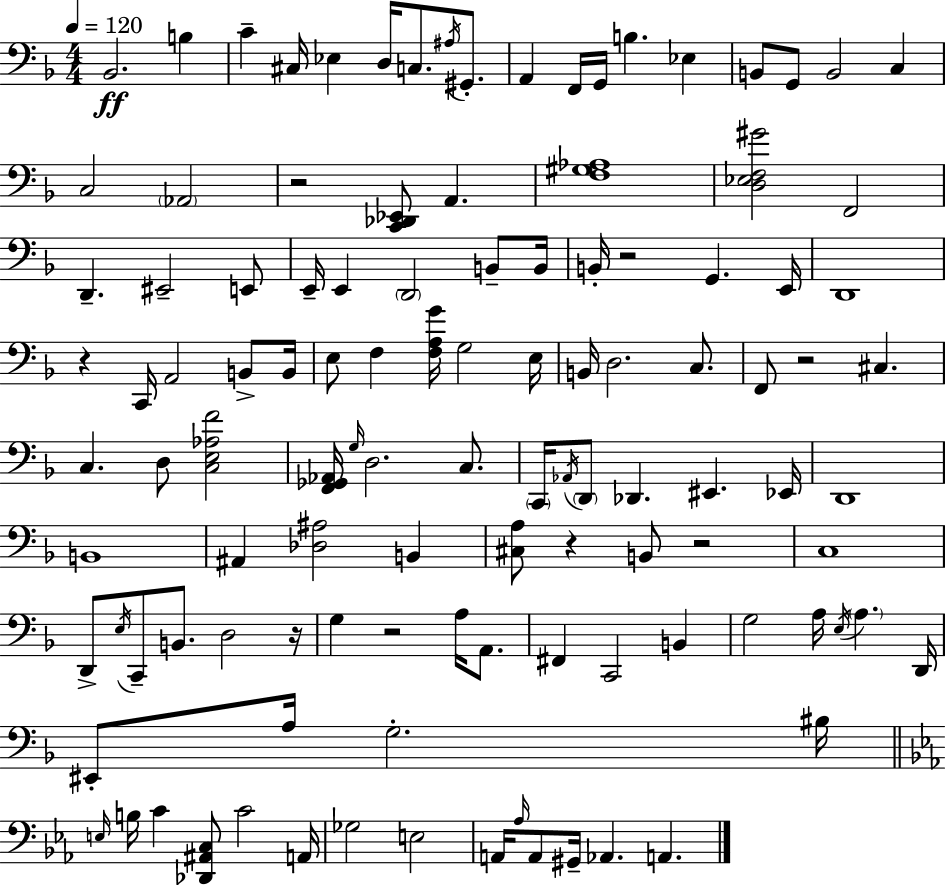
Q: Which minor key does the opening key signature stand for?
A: D minor